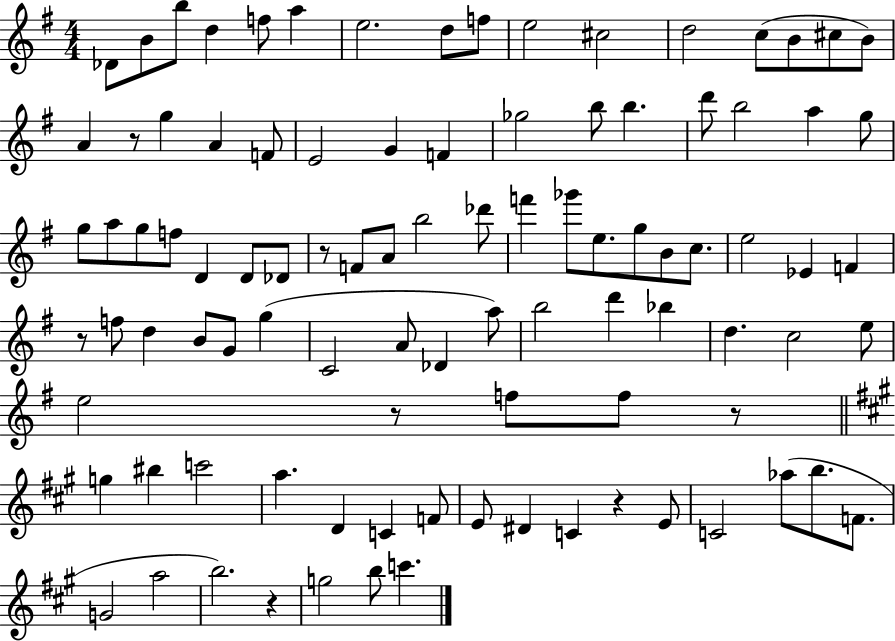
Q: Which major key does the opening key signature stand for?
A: G major